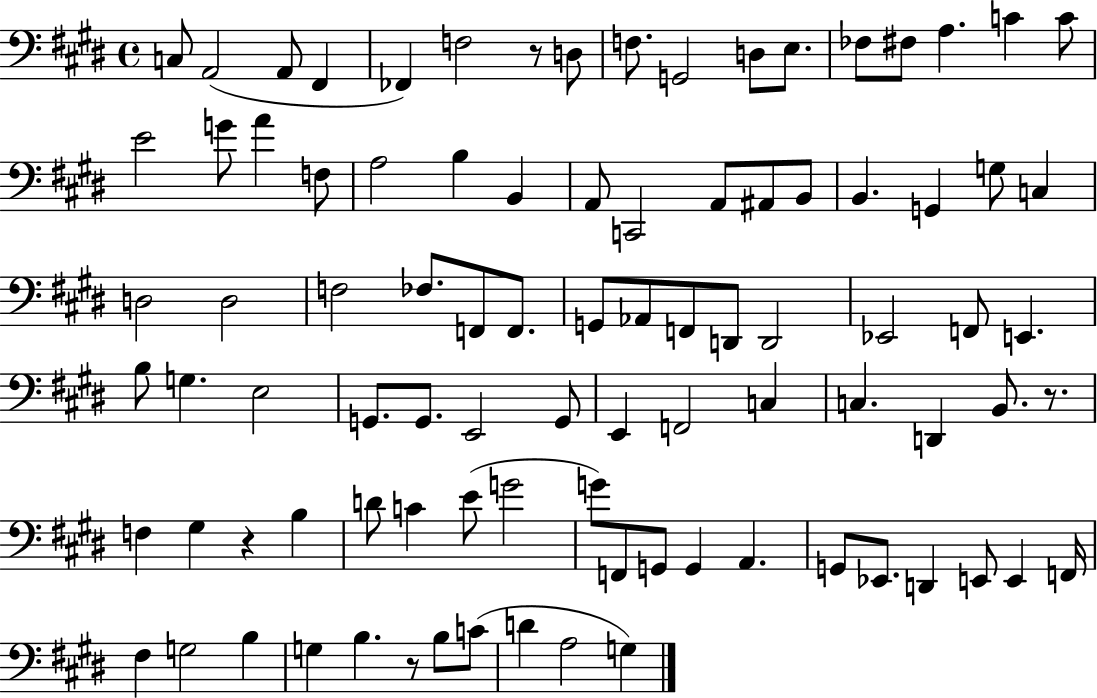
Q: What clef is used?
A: bass